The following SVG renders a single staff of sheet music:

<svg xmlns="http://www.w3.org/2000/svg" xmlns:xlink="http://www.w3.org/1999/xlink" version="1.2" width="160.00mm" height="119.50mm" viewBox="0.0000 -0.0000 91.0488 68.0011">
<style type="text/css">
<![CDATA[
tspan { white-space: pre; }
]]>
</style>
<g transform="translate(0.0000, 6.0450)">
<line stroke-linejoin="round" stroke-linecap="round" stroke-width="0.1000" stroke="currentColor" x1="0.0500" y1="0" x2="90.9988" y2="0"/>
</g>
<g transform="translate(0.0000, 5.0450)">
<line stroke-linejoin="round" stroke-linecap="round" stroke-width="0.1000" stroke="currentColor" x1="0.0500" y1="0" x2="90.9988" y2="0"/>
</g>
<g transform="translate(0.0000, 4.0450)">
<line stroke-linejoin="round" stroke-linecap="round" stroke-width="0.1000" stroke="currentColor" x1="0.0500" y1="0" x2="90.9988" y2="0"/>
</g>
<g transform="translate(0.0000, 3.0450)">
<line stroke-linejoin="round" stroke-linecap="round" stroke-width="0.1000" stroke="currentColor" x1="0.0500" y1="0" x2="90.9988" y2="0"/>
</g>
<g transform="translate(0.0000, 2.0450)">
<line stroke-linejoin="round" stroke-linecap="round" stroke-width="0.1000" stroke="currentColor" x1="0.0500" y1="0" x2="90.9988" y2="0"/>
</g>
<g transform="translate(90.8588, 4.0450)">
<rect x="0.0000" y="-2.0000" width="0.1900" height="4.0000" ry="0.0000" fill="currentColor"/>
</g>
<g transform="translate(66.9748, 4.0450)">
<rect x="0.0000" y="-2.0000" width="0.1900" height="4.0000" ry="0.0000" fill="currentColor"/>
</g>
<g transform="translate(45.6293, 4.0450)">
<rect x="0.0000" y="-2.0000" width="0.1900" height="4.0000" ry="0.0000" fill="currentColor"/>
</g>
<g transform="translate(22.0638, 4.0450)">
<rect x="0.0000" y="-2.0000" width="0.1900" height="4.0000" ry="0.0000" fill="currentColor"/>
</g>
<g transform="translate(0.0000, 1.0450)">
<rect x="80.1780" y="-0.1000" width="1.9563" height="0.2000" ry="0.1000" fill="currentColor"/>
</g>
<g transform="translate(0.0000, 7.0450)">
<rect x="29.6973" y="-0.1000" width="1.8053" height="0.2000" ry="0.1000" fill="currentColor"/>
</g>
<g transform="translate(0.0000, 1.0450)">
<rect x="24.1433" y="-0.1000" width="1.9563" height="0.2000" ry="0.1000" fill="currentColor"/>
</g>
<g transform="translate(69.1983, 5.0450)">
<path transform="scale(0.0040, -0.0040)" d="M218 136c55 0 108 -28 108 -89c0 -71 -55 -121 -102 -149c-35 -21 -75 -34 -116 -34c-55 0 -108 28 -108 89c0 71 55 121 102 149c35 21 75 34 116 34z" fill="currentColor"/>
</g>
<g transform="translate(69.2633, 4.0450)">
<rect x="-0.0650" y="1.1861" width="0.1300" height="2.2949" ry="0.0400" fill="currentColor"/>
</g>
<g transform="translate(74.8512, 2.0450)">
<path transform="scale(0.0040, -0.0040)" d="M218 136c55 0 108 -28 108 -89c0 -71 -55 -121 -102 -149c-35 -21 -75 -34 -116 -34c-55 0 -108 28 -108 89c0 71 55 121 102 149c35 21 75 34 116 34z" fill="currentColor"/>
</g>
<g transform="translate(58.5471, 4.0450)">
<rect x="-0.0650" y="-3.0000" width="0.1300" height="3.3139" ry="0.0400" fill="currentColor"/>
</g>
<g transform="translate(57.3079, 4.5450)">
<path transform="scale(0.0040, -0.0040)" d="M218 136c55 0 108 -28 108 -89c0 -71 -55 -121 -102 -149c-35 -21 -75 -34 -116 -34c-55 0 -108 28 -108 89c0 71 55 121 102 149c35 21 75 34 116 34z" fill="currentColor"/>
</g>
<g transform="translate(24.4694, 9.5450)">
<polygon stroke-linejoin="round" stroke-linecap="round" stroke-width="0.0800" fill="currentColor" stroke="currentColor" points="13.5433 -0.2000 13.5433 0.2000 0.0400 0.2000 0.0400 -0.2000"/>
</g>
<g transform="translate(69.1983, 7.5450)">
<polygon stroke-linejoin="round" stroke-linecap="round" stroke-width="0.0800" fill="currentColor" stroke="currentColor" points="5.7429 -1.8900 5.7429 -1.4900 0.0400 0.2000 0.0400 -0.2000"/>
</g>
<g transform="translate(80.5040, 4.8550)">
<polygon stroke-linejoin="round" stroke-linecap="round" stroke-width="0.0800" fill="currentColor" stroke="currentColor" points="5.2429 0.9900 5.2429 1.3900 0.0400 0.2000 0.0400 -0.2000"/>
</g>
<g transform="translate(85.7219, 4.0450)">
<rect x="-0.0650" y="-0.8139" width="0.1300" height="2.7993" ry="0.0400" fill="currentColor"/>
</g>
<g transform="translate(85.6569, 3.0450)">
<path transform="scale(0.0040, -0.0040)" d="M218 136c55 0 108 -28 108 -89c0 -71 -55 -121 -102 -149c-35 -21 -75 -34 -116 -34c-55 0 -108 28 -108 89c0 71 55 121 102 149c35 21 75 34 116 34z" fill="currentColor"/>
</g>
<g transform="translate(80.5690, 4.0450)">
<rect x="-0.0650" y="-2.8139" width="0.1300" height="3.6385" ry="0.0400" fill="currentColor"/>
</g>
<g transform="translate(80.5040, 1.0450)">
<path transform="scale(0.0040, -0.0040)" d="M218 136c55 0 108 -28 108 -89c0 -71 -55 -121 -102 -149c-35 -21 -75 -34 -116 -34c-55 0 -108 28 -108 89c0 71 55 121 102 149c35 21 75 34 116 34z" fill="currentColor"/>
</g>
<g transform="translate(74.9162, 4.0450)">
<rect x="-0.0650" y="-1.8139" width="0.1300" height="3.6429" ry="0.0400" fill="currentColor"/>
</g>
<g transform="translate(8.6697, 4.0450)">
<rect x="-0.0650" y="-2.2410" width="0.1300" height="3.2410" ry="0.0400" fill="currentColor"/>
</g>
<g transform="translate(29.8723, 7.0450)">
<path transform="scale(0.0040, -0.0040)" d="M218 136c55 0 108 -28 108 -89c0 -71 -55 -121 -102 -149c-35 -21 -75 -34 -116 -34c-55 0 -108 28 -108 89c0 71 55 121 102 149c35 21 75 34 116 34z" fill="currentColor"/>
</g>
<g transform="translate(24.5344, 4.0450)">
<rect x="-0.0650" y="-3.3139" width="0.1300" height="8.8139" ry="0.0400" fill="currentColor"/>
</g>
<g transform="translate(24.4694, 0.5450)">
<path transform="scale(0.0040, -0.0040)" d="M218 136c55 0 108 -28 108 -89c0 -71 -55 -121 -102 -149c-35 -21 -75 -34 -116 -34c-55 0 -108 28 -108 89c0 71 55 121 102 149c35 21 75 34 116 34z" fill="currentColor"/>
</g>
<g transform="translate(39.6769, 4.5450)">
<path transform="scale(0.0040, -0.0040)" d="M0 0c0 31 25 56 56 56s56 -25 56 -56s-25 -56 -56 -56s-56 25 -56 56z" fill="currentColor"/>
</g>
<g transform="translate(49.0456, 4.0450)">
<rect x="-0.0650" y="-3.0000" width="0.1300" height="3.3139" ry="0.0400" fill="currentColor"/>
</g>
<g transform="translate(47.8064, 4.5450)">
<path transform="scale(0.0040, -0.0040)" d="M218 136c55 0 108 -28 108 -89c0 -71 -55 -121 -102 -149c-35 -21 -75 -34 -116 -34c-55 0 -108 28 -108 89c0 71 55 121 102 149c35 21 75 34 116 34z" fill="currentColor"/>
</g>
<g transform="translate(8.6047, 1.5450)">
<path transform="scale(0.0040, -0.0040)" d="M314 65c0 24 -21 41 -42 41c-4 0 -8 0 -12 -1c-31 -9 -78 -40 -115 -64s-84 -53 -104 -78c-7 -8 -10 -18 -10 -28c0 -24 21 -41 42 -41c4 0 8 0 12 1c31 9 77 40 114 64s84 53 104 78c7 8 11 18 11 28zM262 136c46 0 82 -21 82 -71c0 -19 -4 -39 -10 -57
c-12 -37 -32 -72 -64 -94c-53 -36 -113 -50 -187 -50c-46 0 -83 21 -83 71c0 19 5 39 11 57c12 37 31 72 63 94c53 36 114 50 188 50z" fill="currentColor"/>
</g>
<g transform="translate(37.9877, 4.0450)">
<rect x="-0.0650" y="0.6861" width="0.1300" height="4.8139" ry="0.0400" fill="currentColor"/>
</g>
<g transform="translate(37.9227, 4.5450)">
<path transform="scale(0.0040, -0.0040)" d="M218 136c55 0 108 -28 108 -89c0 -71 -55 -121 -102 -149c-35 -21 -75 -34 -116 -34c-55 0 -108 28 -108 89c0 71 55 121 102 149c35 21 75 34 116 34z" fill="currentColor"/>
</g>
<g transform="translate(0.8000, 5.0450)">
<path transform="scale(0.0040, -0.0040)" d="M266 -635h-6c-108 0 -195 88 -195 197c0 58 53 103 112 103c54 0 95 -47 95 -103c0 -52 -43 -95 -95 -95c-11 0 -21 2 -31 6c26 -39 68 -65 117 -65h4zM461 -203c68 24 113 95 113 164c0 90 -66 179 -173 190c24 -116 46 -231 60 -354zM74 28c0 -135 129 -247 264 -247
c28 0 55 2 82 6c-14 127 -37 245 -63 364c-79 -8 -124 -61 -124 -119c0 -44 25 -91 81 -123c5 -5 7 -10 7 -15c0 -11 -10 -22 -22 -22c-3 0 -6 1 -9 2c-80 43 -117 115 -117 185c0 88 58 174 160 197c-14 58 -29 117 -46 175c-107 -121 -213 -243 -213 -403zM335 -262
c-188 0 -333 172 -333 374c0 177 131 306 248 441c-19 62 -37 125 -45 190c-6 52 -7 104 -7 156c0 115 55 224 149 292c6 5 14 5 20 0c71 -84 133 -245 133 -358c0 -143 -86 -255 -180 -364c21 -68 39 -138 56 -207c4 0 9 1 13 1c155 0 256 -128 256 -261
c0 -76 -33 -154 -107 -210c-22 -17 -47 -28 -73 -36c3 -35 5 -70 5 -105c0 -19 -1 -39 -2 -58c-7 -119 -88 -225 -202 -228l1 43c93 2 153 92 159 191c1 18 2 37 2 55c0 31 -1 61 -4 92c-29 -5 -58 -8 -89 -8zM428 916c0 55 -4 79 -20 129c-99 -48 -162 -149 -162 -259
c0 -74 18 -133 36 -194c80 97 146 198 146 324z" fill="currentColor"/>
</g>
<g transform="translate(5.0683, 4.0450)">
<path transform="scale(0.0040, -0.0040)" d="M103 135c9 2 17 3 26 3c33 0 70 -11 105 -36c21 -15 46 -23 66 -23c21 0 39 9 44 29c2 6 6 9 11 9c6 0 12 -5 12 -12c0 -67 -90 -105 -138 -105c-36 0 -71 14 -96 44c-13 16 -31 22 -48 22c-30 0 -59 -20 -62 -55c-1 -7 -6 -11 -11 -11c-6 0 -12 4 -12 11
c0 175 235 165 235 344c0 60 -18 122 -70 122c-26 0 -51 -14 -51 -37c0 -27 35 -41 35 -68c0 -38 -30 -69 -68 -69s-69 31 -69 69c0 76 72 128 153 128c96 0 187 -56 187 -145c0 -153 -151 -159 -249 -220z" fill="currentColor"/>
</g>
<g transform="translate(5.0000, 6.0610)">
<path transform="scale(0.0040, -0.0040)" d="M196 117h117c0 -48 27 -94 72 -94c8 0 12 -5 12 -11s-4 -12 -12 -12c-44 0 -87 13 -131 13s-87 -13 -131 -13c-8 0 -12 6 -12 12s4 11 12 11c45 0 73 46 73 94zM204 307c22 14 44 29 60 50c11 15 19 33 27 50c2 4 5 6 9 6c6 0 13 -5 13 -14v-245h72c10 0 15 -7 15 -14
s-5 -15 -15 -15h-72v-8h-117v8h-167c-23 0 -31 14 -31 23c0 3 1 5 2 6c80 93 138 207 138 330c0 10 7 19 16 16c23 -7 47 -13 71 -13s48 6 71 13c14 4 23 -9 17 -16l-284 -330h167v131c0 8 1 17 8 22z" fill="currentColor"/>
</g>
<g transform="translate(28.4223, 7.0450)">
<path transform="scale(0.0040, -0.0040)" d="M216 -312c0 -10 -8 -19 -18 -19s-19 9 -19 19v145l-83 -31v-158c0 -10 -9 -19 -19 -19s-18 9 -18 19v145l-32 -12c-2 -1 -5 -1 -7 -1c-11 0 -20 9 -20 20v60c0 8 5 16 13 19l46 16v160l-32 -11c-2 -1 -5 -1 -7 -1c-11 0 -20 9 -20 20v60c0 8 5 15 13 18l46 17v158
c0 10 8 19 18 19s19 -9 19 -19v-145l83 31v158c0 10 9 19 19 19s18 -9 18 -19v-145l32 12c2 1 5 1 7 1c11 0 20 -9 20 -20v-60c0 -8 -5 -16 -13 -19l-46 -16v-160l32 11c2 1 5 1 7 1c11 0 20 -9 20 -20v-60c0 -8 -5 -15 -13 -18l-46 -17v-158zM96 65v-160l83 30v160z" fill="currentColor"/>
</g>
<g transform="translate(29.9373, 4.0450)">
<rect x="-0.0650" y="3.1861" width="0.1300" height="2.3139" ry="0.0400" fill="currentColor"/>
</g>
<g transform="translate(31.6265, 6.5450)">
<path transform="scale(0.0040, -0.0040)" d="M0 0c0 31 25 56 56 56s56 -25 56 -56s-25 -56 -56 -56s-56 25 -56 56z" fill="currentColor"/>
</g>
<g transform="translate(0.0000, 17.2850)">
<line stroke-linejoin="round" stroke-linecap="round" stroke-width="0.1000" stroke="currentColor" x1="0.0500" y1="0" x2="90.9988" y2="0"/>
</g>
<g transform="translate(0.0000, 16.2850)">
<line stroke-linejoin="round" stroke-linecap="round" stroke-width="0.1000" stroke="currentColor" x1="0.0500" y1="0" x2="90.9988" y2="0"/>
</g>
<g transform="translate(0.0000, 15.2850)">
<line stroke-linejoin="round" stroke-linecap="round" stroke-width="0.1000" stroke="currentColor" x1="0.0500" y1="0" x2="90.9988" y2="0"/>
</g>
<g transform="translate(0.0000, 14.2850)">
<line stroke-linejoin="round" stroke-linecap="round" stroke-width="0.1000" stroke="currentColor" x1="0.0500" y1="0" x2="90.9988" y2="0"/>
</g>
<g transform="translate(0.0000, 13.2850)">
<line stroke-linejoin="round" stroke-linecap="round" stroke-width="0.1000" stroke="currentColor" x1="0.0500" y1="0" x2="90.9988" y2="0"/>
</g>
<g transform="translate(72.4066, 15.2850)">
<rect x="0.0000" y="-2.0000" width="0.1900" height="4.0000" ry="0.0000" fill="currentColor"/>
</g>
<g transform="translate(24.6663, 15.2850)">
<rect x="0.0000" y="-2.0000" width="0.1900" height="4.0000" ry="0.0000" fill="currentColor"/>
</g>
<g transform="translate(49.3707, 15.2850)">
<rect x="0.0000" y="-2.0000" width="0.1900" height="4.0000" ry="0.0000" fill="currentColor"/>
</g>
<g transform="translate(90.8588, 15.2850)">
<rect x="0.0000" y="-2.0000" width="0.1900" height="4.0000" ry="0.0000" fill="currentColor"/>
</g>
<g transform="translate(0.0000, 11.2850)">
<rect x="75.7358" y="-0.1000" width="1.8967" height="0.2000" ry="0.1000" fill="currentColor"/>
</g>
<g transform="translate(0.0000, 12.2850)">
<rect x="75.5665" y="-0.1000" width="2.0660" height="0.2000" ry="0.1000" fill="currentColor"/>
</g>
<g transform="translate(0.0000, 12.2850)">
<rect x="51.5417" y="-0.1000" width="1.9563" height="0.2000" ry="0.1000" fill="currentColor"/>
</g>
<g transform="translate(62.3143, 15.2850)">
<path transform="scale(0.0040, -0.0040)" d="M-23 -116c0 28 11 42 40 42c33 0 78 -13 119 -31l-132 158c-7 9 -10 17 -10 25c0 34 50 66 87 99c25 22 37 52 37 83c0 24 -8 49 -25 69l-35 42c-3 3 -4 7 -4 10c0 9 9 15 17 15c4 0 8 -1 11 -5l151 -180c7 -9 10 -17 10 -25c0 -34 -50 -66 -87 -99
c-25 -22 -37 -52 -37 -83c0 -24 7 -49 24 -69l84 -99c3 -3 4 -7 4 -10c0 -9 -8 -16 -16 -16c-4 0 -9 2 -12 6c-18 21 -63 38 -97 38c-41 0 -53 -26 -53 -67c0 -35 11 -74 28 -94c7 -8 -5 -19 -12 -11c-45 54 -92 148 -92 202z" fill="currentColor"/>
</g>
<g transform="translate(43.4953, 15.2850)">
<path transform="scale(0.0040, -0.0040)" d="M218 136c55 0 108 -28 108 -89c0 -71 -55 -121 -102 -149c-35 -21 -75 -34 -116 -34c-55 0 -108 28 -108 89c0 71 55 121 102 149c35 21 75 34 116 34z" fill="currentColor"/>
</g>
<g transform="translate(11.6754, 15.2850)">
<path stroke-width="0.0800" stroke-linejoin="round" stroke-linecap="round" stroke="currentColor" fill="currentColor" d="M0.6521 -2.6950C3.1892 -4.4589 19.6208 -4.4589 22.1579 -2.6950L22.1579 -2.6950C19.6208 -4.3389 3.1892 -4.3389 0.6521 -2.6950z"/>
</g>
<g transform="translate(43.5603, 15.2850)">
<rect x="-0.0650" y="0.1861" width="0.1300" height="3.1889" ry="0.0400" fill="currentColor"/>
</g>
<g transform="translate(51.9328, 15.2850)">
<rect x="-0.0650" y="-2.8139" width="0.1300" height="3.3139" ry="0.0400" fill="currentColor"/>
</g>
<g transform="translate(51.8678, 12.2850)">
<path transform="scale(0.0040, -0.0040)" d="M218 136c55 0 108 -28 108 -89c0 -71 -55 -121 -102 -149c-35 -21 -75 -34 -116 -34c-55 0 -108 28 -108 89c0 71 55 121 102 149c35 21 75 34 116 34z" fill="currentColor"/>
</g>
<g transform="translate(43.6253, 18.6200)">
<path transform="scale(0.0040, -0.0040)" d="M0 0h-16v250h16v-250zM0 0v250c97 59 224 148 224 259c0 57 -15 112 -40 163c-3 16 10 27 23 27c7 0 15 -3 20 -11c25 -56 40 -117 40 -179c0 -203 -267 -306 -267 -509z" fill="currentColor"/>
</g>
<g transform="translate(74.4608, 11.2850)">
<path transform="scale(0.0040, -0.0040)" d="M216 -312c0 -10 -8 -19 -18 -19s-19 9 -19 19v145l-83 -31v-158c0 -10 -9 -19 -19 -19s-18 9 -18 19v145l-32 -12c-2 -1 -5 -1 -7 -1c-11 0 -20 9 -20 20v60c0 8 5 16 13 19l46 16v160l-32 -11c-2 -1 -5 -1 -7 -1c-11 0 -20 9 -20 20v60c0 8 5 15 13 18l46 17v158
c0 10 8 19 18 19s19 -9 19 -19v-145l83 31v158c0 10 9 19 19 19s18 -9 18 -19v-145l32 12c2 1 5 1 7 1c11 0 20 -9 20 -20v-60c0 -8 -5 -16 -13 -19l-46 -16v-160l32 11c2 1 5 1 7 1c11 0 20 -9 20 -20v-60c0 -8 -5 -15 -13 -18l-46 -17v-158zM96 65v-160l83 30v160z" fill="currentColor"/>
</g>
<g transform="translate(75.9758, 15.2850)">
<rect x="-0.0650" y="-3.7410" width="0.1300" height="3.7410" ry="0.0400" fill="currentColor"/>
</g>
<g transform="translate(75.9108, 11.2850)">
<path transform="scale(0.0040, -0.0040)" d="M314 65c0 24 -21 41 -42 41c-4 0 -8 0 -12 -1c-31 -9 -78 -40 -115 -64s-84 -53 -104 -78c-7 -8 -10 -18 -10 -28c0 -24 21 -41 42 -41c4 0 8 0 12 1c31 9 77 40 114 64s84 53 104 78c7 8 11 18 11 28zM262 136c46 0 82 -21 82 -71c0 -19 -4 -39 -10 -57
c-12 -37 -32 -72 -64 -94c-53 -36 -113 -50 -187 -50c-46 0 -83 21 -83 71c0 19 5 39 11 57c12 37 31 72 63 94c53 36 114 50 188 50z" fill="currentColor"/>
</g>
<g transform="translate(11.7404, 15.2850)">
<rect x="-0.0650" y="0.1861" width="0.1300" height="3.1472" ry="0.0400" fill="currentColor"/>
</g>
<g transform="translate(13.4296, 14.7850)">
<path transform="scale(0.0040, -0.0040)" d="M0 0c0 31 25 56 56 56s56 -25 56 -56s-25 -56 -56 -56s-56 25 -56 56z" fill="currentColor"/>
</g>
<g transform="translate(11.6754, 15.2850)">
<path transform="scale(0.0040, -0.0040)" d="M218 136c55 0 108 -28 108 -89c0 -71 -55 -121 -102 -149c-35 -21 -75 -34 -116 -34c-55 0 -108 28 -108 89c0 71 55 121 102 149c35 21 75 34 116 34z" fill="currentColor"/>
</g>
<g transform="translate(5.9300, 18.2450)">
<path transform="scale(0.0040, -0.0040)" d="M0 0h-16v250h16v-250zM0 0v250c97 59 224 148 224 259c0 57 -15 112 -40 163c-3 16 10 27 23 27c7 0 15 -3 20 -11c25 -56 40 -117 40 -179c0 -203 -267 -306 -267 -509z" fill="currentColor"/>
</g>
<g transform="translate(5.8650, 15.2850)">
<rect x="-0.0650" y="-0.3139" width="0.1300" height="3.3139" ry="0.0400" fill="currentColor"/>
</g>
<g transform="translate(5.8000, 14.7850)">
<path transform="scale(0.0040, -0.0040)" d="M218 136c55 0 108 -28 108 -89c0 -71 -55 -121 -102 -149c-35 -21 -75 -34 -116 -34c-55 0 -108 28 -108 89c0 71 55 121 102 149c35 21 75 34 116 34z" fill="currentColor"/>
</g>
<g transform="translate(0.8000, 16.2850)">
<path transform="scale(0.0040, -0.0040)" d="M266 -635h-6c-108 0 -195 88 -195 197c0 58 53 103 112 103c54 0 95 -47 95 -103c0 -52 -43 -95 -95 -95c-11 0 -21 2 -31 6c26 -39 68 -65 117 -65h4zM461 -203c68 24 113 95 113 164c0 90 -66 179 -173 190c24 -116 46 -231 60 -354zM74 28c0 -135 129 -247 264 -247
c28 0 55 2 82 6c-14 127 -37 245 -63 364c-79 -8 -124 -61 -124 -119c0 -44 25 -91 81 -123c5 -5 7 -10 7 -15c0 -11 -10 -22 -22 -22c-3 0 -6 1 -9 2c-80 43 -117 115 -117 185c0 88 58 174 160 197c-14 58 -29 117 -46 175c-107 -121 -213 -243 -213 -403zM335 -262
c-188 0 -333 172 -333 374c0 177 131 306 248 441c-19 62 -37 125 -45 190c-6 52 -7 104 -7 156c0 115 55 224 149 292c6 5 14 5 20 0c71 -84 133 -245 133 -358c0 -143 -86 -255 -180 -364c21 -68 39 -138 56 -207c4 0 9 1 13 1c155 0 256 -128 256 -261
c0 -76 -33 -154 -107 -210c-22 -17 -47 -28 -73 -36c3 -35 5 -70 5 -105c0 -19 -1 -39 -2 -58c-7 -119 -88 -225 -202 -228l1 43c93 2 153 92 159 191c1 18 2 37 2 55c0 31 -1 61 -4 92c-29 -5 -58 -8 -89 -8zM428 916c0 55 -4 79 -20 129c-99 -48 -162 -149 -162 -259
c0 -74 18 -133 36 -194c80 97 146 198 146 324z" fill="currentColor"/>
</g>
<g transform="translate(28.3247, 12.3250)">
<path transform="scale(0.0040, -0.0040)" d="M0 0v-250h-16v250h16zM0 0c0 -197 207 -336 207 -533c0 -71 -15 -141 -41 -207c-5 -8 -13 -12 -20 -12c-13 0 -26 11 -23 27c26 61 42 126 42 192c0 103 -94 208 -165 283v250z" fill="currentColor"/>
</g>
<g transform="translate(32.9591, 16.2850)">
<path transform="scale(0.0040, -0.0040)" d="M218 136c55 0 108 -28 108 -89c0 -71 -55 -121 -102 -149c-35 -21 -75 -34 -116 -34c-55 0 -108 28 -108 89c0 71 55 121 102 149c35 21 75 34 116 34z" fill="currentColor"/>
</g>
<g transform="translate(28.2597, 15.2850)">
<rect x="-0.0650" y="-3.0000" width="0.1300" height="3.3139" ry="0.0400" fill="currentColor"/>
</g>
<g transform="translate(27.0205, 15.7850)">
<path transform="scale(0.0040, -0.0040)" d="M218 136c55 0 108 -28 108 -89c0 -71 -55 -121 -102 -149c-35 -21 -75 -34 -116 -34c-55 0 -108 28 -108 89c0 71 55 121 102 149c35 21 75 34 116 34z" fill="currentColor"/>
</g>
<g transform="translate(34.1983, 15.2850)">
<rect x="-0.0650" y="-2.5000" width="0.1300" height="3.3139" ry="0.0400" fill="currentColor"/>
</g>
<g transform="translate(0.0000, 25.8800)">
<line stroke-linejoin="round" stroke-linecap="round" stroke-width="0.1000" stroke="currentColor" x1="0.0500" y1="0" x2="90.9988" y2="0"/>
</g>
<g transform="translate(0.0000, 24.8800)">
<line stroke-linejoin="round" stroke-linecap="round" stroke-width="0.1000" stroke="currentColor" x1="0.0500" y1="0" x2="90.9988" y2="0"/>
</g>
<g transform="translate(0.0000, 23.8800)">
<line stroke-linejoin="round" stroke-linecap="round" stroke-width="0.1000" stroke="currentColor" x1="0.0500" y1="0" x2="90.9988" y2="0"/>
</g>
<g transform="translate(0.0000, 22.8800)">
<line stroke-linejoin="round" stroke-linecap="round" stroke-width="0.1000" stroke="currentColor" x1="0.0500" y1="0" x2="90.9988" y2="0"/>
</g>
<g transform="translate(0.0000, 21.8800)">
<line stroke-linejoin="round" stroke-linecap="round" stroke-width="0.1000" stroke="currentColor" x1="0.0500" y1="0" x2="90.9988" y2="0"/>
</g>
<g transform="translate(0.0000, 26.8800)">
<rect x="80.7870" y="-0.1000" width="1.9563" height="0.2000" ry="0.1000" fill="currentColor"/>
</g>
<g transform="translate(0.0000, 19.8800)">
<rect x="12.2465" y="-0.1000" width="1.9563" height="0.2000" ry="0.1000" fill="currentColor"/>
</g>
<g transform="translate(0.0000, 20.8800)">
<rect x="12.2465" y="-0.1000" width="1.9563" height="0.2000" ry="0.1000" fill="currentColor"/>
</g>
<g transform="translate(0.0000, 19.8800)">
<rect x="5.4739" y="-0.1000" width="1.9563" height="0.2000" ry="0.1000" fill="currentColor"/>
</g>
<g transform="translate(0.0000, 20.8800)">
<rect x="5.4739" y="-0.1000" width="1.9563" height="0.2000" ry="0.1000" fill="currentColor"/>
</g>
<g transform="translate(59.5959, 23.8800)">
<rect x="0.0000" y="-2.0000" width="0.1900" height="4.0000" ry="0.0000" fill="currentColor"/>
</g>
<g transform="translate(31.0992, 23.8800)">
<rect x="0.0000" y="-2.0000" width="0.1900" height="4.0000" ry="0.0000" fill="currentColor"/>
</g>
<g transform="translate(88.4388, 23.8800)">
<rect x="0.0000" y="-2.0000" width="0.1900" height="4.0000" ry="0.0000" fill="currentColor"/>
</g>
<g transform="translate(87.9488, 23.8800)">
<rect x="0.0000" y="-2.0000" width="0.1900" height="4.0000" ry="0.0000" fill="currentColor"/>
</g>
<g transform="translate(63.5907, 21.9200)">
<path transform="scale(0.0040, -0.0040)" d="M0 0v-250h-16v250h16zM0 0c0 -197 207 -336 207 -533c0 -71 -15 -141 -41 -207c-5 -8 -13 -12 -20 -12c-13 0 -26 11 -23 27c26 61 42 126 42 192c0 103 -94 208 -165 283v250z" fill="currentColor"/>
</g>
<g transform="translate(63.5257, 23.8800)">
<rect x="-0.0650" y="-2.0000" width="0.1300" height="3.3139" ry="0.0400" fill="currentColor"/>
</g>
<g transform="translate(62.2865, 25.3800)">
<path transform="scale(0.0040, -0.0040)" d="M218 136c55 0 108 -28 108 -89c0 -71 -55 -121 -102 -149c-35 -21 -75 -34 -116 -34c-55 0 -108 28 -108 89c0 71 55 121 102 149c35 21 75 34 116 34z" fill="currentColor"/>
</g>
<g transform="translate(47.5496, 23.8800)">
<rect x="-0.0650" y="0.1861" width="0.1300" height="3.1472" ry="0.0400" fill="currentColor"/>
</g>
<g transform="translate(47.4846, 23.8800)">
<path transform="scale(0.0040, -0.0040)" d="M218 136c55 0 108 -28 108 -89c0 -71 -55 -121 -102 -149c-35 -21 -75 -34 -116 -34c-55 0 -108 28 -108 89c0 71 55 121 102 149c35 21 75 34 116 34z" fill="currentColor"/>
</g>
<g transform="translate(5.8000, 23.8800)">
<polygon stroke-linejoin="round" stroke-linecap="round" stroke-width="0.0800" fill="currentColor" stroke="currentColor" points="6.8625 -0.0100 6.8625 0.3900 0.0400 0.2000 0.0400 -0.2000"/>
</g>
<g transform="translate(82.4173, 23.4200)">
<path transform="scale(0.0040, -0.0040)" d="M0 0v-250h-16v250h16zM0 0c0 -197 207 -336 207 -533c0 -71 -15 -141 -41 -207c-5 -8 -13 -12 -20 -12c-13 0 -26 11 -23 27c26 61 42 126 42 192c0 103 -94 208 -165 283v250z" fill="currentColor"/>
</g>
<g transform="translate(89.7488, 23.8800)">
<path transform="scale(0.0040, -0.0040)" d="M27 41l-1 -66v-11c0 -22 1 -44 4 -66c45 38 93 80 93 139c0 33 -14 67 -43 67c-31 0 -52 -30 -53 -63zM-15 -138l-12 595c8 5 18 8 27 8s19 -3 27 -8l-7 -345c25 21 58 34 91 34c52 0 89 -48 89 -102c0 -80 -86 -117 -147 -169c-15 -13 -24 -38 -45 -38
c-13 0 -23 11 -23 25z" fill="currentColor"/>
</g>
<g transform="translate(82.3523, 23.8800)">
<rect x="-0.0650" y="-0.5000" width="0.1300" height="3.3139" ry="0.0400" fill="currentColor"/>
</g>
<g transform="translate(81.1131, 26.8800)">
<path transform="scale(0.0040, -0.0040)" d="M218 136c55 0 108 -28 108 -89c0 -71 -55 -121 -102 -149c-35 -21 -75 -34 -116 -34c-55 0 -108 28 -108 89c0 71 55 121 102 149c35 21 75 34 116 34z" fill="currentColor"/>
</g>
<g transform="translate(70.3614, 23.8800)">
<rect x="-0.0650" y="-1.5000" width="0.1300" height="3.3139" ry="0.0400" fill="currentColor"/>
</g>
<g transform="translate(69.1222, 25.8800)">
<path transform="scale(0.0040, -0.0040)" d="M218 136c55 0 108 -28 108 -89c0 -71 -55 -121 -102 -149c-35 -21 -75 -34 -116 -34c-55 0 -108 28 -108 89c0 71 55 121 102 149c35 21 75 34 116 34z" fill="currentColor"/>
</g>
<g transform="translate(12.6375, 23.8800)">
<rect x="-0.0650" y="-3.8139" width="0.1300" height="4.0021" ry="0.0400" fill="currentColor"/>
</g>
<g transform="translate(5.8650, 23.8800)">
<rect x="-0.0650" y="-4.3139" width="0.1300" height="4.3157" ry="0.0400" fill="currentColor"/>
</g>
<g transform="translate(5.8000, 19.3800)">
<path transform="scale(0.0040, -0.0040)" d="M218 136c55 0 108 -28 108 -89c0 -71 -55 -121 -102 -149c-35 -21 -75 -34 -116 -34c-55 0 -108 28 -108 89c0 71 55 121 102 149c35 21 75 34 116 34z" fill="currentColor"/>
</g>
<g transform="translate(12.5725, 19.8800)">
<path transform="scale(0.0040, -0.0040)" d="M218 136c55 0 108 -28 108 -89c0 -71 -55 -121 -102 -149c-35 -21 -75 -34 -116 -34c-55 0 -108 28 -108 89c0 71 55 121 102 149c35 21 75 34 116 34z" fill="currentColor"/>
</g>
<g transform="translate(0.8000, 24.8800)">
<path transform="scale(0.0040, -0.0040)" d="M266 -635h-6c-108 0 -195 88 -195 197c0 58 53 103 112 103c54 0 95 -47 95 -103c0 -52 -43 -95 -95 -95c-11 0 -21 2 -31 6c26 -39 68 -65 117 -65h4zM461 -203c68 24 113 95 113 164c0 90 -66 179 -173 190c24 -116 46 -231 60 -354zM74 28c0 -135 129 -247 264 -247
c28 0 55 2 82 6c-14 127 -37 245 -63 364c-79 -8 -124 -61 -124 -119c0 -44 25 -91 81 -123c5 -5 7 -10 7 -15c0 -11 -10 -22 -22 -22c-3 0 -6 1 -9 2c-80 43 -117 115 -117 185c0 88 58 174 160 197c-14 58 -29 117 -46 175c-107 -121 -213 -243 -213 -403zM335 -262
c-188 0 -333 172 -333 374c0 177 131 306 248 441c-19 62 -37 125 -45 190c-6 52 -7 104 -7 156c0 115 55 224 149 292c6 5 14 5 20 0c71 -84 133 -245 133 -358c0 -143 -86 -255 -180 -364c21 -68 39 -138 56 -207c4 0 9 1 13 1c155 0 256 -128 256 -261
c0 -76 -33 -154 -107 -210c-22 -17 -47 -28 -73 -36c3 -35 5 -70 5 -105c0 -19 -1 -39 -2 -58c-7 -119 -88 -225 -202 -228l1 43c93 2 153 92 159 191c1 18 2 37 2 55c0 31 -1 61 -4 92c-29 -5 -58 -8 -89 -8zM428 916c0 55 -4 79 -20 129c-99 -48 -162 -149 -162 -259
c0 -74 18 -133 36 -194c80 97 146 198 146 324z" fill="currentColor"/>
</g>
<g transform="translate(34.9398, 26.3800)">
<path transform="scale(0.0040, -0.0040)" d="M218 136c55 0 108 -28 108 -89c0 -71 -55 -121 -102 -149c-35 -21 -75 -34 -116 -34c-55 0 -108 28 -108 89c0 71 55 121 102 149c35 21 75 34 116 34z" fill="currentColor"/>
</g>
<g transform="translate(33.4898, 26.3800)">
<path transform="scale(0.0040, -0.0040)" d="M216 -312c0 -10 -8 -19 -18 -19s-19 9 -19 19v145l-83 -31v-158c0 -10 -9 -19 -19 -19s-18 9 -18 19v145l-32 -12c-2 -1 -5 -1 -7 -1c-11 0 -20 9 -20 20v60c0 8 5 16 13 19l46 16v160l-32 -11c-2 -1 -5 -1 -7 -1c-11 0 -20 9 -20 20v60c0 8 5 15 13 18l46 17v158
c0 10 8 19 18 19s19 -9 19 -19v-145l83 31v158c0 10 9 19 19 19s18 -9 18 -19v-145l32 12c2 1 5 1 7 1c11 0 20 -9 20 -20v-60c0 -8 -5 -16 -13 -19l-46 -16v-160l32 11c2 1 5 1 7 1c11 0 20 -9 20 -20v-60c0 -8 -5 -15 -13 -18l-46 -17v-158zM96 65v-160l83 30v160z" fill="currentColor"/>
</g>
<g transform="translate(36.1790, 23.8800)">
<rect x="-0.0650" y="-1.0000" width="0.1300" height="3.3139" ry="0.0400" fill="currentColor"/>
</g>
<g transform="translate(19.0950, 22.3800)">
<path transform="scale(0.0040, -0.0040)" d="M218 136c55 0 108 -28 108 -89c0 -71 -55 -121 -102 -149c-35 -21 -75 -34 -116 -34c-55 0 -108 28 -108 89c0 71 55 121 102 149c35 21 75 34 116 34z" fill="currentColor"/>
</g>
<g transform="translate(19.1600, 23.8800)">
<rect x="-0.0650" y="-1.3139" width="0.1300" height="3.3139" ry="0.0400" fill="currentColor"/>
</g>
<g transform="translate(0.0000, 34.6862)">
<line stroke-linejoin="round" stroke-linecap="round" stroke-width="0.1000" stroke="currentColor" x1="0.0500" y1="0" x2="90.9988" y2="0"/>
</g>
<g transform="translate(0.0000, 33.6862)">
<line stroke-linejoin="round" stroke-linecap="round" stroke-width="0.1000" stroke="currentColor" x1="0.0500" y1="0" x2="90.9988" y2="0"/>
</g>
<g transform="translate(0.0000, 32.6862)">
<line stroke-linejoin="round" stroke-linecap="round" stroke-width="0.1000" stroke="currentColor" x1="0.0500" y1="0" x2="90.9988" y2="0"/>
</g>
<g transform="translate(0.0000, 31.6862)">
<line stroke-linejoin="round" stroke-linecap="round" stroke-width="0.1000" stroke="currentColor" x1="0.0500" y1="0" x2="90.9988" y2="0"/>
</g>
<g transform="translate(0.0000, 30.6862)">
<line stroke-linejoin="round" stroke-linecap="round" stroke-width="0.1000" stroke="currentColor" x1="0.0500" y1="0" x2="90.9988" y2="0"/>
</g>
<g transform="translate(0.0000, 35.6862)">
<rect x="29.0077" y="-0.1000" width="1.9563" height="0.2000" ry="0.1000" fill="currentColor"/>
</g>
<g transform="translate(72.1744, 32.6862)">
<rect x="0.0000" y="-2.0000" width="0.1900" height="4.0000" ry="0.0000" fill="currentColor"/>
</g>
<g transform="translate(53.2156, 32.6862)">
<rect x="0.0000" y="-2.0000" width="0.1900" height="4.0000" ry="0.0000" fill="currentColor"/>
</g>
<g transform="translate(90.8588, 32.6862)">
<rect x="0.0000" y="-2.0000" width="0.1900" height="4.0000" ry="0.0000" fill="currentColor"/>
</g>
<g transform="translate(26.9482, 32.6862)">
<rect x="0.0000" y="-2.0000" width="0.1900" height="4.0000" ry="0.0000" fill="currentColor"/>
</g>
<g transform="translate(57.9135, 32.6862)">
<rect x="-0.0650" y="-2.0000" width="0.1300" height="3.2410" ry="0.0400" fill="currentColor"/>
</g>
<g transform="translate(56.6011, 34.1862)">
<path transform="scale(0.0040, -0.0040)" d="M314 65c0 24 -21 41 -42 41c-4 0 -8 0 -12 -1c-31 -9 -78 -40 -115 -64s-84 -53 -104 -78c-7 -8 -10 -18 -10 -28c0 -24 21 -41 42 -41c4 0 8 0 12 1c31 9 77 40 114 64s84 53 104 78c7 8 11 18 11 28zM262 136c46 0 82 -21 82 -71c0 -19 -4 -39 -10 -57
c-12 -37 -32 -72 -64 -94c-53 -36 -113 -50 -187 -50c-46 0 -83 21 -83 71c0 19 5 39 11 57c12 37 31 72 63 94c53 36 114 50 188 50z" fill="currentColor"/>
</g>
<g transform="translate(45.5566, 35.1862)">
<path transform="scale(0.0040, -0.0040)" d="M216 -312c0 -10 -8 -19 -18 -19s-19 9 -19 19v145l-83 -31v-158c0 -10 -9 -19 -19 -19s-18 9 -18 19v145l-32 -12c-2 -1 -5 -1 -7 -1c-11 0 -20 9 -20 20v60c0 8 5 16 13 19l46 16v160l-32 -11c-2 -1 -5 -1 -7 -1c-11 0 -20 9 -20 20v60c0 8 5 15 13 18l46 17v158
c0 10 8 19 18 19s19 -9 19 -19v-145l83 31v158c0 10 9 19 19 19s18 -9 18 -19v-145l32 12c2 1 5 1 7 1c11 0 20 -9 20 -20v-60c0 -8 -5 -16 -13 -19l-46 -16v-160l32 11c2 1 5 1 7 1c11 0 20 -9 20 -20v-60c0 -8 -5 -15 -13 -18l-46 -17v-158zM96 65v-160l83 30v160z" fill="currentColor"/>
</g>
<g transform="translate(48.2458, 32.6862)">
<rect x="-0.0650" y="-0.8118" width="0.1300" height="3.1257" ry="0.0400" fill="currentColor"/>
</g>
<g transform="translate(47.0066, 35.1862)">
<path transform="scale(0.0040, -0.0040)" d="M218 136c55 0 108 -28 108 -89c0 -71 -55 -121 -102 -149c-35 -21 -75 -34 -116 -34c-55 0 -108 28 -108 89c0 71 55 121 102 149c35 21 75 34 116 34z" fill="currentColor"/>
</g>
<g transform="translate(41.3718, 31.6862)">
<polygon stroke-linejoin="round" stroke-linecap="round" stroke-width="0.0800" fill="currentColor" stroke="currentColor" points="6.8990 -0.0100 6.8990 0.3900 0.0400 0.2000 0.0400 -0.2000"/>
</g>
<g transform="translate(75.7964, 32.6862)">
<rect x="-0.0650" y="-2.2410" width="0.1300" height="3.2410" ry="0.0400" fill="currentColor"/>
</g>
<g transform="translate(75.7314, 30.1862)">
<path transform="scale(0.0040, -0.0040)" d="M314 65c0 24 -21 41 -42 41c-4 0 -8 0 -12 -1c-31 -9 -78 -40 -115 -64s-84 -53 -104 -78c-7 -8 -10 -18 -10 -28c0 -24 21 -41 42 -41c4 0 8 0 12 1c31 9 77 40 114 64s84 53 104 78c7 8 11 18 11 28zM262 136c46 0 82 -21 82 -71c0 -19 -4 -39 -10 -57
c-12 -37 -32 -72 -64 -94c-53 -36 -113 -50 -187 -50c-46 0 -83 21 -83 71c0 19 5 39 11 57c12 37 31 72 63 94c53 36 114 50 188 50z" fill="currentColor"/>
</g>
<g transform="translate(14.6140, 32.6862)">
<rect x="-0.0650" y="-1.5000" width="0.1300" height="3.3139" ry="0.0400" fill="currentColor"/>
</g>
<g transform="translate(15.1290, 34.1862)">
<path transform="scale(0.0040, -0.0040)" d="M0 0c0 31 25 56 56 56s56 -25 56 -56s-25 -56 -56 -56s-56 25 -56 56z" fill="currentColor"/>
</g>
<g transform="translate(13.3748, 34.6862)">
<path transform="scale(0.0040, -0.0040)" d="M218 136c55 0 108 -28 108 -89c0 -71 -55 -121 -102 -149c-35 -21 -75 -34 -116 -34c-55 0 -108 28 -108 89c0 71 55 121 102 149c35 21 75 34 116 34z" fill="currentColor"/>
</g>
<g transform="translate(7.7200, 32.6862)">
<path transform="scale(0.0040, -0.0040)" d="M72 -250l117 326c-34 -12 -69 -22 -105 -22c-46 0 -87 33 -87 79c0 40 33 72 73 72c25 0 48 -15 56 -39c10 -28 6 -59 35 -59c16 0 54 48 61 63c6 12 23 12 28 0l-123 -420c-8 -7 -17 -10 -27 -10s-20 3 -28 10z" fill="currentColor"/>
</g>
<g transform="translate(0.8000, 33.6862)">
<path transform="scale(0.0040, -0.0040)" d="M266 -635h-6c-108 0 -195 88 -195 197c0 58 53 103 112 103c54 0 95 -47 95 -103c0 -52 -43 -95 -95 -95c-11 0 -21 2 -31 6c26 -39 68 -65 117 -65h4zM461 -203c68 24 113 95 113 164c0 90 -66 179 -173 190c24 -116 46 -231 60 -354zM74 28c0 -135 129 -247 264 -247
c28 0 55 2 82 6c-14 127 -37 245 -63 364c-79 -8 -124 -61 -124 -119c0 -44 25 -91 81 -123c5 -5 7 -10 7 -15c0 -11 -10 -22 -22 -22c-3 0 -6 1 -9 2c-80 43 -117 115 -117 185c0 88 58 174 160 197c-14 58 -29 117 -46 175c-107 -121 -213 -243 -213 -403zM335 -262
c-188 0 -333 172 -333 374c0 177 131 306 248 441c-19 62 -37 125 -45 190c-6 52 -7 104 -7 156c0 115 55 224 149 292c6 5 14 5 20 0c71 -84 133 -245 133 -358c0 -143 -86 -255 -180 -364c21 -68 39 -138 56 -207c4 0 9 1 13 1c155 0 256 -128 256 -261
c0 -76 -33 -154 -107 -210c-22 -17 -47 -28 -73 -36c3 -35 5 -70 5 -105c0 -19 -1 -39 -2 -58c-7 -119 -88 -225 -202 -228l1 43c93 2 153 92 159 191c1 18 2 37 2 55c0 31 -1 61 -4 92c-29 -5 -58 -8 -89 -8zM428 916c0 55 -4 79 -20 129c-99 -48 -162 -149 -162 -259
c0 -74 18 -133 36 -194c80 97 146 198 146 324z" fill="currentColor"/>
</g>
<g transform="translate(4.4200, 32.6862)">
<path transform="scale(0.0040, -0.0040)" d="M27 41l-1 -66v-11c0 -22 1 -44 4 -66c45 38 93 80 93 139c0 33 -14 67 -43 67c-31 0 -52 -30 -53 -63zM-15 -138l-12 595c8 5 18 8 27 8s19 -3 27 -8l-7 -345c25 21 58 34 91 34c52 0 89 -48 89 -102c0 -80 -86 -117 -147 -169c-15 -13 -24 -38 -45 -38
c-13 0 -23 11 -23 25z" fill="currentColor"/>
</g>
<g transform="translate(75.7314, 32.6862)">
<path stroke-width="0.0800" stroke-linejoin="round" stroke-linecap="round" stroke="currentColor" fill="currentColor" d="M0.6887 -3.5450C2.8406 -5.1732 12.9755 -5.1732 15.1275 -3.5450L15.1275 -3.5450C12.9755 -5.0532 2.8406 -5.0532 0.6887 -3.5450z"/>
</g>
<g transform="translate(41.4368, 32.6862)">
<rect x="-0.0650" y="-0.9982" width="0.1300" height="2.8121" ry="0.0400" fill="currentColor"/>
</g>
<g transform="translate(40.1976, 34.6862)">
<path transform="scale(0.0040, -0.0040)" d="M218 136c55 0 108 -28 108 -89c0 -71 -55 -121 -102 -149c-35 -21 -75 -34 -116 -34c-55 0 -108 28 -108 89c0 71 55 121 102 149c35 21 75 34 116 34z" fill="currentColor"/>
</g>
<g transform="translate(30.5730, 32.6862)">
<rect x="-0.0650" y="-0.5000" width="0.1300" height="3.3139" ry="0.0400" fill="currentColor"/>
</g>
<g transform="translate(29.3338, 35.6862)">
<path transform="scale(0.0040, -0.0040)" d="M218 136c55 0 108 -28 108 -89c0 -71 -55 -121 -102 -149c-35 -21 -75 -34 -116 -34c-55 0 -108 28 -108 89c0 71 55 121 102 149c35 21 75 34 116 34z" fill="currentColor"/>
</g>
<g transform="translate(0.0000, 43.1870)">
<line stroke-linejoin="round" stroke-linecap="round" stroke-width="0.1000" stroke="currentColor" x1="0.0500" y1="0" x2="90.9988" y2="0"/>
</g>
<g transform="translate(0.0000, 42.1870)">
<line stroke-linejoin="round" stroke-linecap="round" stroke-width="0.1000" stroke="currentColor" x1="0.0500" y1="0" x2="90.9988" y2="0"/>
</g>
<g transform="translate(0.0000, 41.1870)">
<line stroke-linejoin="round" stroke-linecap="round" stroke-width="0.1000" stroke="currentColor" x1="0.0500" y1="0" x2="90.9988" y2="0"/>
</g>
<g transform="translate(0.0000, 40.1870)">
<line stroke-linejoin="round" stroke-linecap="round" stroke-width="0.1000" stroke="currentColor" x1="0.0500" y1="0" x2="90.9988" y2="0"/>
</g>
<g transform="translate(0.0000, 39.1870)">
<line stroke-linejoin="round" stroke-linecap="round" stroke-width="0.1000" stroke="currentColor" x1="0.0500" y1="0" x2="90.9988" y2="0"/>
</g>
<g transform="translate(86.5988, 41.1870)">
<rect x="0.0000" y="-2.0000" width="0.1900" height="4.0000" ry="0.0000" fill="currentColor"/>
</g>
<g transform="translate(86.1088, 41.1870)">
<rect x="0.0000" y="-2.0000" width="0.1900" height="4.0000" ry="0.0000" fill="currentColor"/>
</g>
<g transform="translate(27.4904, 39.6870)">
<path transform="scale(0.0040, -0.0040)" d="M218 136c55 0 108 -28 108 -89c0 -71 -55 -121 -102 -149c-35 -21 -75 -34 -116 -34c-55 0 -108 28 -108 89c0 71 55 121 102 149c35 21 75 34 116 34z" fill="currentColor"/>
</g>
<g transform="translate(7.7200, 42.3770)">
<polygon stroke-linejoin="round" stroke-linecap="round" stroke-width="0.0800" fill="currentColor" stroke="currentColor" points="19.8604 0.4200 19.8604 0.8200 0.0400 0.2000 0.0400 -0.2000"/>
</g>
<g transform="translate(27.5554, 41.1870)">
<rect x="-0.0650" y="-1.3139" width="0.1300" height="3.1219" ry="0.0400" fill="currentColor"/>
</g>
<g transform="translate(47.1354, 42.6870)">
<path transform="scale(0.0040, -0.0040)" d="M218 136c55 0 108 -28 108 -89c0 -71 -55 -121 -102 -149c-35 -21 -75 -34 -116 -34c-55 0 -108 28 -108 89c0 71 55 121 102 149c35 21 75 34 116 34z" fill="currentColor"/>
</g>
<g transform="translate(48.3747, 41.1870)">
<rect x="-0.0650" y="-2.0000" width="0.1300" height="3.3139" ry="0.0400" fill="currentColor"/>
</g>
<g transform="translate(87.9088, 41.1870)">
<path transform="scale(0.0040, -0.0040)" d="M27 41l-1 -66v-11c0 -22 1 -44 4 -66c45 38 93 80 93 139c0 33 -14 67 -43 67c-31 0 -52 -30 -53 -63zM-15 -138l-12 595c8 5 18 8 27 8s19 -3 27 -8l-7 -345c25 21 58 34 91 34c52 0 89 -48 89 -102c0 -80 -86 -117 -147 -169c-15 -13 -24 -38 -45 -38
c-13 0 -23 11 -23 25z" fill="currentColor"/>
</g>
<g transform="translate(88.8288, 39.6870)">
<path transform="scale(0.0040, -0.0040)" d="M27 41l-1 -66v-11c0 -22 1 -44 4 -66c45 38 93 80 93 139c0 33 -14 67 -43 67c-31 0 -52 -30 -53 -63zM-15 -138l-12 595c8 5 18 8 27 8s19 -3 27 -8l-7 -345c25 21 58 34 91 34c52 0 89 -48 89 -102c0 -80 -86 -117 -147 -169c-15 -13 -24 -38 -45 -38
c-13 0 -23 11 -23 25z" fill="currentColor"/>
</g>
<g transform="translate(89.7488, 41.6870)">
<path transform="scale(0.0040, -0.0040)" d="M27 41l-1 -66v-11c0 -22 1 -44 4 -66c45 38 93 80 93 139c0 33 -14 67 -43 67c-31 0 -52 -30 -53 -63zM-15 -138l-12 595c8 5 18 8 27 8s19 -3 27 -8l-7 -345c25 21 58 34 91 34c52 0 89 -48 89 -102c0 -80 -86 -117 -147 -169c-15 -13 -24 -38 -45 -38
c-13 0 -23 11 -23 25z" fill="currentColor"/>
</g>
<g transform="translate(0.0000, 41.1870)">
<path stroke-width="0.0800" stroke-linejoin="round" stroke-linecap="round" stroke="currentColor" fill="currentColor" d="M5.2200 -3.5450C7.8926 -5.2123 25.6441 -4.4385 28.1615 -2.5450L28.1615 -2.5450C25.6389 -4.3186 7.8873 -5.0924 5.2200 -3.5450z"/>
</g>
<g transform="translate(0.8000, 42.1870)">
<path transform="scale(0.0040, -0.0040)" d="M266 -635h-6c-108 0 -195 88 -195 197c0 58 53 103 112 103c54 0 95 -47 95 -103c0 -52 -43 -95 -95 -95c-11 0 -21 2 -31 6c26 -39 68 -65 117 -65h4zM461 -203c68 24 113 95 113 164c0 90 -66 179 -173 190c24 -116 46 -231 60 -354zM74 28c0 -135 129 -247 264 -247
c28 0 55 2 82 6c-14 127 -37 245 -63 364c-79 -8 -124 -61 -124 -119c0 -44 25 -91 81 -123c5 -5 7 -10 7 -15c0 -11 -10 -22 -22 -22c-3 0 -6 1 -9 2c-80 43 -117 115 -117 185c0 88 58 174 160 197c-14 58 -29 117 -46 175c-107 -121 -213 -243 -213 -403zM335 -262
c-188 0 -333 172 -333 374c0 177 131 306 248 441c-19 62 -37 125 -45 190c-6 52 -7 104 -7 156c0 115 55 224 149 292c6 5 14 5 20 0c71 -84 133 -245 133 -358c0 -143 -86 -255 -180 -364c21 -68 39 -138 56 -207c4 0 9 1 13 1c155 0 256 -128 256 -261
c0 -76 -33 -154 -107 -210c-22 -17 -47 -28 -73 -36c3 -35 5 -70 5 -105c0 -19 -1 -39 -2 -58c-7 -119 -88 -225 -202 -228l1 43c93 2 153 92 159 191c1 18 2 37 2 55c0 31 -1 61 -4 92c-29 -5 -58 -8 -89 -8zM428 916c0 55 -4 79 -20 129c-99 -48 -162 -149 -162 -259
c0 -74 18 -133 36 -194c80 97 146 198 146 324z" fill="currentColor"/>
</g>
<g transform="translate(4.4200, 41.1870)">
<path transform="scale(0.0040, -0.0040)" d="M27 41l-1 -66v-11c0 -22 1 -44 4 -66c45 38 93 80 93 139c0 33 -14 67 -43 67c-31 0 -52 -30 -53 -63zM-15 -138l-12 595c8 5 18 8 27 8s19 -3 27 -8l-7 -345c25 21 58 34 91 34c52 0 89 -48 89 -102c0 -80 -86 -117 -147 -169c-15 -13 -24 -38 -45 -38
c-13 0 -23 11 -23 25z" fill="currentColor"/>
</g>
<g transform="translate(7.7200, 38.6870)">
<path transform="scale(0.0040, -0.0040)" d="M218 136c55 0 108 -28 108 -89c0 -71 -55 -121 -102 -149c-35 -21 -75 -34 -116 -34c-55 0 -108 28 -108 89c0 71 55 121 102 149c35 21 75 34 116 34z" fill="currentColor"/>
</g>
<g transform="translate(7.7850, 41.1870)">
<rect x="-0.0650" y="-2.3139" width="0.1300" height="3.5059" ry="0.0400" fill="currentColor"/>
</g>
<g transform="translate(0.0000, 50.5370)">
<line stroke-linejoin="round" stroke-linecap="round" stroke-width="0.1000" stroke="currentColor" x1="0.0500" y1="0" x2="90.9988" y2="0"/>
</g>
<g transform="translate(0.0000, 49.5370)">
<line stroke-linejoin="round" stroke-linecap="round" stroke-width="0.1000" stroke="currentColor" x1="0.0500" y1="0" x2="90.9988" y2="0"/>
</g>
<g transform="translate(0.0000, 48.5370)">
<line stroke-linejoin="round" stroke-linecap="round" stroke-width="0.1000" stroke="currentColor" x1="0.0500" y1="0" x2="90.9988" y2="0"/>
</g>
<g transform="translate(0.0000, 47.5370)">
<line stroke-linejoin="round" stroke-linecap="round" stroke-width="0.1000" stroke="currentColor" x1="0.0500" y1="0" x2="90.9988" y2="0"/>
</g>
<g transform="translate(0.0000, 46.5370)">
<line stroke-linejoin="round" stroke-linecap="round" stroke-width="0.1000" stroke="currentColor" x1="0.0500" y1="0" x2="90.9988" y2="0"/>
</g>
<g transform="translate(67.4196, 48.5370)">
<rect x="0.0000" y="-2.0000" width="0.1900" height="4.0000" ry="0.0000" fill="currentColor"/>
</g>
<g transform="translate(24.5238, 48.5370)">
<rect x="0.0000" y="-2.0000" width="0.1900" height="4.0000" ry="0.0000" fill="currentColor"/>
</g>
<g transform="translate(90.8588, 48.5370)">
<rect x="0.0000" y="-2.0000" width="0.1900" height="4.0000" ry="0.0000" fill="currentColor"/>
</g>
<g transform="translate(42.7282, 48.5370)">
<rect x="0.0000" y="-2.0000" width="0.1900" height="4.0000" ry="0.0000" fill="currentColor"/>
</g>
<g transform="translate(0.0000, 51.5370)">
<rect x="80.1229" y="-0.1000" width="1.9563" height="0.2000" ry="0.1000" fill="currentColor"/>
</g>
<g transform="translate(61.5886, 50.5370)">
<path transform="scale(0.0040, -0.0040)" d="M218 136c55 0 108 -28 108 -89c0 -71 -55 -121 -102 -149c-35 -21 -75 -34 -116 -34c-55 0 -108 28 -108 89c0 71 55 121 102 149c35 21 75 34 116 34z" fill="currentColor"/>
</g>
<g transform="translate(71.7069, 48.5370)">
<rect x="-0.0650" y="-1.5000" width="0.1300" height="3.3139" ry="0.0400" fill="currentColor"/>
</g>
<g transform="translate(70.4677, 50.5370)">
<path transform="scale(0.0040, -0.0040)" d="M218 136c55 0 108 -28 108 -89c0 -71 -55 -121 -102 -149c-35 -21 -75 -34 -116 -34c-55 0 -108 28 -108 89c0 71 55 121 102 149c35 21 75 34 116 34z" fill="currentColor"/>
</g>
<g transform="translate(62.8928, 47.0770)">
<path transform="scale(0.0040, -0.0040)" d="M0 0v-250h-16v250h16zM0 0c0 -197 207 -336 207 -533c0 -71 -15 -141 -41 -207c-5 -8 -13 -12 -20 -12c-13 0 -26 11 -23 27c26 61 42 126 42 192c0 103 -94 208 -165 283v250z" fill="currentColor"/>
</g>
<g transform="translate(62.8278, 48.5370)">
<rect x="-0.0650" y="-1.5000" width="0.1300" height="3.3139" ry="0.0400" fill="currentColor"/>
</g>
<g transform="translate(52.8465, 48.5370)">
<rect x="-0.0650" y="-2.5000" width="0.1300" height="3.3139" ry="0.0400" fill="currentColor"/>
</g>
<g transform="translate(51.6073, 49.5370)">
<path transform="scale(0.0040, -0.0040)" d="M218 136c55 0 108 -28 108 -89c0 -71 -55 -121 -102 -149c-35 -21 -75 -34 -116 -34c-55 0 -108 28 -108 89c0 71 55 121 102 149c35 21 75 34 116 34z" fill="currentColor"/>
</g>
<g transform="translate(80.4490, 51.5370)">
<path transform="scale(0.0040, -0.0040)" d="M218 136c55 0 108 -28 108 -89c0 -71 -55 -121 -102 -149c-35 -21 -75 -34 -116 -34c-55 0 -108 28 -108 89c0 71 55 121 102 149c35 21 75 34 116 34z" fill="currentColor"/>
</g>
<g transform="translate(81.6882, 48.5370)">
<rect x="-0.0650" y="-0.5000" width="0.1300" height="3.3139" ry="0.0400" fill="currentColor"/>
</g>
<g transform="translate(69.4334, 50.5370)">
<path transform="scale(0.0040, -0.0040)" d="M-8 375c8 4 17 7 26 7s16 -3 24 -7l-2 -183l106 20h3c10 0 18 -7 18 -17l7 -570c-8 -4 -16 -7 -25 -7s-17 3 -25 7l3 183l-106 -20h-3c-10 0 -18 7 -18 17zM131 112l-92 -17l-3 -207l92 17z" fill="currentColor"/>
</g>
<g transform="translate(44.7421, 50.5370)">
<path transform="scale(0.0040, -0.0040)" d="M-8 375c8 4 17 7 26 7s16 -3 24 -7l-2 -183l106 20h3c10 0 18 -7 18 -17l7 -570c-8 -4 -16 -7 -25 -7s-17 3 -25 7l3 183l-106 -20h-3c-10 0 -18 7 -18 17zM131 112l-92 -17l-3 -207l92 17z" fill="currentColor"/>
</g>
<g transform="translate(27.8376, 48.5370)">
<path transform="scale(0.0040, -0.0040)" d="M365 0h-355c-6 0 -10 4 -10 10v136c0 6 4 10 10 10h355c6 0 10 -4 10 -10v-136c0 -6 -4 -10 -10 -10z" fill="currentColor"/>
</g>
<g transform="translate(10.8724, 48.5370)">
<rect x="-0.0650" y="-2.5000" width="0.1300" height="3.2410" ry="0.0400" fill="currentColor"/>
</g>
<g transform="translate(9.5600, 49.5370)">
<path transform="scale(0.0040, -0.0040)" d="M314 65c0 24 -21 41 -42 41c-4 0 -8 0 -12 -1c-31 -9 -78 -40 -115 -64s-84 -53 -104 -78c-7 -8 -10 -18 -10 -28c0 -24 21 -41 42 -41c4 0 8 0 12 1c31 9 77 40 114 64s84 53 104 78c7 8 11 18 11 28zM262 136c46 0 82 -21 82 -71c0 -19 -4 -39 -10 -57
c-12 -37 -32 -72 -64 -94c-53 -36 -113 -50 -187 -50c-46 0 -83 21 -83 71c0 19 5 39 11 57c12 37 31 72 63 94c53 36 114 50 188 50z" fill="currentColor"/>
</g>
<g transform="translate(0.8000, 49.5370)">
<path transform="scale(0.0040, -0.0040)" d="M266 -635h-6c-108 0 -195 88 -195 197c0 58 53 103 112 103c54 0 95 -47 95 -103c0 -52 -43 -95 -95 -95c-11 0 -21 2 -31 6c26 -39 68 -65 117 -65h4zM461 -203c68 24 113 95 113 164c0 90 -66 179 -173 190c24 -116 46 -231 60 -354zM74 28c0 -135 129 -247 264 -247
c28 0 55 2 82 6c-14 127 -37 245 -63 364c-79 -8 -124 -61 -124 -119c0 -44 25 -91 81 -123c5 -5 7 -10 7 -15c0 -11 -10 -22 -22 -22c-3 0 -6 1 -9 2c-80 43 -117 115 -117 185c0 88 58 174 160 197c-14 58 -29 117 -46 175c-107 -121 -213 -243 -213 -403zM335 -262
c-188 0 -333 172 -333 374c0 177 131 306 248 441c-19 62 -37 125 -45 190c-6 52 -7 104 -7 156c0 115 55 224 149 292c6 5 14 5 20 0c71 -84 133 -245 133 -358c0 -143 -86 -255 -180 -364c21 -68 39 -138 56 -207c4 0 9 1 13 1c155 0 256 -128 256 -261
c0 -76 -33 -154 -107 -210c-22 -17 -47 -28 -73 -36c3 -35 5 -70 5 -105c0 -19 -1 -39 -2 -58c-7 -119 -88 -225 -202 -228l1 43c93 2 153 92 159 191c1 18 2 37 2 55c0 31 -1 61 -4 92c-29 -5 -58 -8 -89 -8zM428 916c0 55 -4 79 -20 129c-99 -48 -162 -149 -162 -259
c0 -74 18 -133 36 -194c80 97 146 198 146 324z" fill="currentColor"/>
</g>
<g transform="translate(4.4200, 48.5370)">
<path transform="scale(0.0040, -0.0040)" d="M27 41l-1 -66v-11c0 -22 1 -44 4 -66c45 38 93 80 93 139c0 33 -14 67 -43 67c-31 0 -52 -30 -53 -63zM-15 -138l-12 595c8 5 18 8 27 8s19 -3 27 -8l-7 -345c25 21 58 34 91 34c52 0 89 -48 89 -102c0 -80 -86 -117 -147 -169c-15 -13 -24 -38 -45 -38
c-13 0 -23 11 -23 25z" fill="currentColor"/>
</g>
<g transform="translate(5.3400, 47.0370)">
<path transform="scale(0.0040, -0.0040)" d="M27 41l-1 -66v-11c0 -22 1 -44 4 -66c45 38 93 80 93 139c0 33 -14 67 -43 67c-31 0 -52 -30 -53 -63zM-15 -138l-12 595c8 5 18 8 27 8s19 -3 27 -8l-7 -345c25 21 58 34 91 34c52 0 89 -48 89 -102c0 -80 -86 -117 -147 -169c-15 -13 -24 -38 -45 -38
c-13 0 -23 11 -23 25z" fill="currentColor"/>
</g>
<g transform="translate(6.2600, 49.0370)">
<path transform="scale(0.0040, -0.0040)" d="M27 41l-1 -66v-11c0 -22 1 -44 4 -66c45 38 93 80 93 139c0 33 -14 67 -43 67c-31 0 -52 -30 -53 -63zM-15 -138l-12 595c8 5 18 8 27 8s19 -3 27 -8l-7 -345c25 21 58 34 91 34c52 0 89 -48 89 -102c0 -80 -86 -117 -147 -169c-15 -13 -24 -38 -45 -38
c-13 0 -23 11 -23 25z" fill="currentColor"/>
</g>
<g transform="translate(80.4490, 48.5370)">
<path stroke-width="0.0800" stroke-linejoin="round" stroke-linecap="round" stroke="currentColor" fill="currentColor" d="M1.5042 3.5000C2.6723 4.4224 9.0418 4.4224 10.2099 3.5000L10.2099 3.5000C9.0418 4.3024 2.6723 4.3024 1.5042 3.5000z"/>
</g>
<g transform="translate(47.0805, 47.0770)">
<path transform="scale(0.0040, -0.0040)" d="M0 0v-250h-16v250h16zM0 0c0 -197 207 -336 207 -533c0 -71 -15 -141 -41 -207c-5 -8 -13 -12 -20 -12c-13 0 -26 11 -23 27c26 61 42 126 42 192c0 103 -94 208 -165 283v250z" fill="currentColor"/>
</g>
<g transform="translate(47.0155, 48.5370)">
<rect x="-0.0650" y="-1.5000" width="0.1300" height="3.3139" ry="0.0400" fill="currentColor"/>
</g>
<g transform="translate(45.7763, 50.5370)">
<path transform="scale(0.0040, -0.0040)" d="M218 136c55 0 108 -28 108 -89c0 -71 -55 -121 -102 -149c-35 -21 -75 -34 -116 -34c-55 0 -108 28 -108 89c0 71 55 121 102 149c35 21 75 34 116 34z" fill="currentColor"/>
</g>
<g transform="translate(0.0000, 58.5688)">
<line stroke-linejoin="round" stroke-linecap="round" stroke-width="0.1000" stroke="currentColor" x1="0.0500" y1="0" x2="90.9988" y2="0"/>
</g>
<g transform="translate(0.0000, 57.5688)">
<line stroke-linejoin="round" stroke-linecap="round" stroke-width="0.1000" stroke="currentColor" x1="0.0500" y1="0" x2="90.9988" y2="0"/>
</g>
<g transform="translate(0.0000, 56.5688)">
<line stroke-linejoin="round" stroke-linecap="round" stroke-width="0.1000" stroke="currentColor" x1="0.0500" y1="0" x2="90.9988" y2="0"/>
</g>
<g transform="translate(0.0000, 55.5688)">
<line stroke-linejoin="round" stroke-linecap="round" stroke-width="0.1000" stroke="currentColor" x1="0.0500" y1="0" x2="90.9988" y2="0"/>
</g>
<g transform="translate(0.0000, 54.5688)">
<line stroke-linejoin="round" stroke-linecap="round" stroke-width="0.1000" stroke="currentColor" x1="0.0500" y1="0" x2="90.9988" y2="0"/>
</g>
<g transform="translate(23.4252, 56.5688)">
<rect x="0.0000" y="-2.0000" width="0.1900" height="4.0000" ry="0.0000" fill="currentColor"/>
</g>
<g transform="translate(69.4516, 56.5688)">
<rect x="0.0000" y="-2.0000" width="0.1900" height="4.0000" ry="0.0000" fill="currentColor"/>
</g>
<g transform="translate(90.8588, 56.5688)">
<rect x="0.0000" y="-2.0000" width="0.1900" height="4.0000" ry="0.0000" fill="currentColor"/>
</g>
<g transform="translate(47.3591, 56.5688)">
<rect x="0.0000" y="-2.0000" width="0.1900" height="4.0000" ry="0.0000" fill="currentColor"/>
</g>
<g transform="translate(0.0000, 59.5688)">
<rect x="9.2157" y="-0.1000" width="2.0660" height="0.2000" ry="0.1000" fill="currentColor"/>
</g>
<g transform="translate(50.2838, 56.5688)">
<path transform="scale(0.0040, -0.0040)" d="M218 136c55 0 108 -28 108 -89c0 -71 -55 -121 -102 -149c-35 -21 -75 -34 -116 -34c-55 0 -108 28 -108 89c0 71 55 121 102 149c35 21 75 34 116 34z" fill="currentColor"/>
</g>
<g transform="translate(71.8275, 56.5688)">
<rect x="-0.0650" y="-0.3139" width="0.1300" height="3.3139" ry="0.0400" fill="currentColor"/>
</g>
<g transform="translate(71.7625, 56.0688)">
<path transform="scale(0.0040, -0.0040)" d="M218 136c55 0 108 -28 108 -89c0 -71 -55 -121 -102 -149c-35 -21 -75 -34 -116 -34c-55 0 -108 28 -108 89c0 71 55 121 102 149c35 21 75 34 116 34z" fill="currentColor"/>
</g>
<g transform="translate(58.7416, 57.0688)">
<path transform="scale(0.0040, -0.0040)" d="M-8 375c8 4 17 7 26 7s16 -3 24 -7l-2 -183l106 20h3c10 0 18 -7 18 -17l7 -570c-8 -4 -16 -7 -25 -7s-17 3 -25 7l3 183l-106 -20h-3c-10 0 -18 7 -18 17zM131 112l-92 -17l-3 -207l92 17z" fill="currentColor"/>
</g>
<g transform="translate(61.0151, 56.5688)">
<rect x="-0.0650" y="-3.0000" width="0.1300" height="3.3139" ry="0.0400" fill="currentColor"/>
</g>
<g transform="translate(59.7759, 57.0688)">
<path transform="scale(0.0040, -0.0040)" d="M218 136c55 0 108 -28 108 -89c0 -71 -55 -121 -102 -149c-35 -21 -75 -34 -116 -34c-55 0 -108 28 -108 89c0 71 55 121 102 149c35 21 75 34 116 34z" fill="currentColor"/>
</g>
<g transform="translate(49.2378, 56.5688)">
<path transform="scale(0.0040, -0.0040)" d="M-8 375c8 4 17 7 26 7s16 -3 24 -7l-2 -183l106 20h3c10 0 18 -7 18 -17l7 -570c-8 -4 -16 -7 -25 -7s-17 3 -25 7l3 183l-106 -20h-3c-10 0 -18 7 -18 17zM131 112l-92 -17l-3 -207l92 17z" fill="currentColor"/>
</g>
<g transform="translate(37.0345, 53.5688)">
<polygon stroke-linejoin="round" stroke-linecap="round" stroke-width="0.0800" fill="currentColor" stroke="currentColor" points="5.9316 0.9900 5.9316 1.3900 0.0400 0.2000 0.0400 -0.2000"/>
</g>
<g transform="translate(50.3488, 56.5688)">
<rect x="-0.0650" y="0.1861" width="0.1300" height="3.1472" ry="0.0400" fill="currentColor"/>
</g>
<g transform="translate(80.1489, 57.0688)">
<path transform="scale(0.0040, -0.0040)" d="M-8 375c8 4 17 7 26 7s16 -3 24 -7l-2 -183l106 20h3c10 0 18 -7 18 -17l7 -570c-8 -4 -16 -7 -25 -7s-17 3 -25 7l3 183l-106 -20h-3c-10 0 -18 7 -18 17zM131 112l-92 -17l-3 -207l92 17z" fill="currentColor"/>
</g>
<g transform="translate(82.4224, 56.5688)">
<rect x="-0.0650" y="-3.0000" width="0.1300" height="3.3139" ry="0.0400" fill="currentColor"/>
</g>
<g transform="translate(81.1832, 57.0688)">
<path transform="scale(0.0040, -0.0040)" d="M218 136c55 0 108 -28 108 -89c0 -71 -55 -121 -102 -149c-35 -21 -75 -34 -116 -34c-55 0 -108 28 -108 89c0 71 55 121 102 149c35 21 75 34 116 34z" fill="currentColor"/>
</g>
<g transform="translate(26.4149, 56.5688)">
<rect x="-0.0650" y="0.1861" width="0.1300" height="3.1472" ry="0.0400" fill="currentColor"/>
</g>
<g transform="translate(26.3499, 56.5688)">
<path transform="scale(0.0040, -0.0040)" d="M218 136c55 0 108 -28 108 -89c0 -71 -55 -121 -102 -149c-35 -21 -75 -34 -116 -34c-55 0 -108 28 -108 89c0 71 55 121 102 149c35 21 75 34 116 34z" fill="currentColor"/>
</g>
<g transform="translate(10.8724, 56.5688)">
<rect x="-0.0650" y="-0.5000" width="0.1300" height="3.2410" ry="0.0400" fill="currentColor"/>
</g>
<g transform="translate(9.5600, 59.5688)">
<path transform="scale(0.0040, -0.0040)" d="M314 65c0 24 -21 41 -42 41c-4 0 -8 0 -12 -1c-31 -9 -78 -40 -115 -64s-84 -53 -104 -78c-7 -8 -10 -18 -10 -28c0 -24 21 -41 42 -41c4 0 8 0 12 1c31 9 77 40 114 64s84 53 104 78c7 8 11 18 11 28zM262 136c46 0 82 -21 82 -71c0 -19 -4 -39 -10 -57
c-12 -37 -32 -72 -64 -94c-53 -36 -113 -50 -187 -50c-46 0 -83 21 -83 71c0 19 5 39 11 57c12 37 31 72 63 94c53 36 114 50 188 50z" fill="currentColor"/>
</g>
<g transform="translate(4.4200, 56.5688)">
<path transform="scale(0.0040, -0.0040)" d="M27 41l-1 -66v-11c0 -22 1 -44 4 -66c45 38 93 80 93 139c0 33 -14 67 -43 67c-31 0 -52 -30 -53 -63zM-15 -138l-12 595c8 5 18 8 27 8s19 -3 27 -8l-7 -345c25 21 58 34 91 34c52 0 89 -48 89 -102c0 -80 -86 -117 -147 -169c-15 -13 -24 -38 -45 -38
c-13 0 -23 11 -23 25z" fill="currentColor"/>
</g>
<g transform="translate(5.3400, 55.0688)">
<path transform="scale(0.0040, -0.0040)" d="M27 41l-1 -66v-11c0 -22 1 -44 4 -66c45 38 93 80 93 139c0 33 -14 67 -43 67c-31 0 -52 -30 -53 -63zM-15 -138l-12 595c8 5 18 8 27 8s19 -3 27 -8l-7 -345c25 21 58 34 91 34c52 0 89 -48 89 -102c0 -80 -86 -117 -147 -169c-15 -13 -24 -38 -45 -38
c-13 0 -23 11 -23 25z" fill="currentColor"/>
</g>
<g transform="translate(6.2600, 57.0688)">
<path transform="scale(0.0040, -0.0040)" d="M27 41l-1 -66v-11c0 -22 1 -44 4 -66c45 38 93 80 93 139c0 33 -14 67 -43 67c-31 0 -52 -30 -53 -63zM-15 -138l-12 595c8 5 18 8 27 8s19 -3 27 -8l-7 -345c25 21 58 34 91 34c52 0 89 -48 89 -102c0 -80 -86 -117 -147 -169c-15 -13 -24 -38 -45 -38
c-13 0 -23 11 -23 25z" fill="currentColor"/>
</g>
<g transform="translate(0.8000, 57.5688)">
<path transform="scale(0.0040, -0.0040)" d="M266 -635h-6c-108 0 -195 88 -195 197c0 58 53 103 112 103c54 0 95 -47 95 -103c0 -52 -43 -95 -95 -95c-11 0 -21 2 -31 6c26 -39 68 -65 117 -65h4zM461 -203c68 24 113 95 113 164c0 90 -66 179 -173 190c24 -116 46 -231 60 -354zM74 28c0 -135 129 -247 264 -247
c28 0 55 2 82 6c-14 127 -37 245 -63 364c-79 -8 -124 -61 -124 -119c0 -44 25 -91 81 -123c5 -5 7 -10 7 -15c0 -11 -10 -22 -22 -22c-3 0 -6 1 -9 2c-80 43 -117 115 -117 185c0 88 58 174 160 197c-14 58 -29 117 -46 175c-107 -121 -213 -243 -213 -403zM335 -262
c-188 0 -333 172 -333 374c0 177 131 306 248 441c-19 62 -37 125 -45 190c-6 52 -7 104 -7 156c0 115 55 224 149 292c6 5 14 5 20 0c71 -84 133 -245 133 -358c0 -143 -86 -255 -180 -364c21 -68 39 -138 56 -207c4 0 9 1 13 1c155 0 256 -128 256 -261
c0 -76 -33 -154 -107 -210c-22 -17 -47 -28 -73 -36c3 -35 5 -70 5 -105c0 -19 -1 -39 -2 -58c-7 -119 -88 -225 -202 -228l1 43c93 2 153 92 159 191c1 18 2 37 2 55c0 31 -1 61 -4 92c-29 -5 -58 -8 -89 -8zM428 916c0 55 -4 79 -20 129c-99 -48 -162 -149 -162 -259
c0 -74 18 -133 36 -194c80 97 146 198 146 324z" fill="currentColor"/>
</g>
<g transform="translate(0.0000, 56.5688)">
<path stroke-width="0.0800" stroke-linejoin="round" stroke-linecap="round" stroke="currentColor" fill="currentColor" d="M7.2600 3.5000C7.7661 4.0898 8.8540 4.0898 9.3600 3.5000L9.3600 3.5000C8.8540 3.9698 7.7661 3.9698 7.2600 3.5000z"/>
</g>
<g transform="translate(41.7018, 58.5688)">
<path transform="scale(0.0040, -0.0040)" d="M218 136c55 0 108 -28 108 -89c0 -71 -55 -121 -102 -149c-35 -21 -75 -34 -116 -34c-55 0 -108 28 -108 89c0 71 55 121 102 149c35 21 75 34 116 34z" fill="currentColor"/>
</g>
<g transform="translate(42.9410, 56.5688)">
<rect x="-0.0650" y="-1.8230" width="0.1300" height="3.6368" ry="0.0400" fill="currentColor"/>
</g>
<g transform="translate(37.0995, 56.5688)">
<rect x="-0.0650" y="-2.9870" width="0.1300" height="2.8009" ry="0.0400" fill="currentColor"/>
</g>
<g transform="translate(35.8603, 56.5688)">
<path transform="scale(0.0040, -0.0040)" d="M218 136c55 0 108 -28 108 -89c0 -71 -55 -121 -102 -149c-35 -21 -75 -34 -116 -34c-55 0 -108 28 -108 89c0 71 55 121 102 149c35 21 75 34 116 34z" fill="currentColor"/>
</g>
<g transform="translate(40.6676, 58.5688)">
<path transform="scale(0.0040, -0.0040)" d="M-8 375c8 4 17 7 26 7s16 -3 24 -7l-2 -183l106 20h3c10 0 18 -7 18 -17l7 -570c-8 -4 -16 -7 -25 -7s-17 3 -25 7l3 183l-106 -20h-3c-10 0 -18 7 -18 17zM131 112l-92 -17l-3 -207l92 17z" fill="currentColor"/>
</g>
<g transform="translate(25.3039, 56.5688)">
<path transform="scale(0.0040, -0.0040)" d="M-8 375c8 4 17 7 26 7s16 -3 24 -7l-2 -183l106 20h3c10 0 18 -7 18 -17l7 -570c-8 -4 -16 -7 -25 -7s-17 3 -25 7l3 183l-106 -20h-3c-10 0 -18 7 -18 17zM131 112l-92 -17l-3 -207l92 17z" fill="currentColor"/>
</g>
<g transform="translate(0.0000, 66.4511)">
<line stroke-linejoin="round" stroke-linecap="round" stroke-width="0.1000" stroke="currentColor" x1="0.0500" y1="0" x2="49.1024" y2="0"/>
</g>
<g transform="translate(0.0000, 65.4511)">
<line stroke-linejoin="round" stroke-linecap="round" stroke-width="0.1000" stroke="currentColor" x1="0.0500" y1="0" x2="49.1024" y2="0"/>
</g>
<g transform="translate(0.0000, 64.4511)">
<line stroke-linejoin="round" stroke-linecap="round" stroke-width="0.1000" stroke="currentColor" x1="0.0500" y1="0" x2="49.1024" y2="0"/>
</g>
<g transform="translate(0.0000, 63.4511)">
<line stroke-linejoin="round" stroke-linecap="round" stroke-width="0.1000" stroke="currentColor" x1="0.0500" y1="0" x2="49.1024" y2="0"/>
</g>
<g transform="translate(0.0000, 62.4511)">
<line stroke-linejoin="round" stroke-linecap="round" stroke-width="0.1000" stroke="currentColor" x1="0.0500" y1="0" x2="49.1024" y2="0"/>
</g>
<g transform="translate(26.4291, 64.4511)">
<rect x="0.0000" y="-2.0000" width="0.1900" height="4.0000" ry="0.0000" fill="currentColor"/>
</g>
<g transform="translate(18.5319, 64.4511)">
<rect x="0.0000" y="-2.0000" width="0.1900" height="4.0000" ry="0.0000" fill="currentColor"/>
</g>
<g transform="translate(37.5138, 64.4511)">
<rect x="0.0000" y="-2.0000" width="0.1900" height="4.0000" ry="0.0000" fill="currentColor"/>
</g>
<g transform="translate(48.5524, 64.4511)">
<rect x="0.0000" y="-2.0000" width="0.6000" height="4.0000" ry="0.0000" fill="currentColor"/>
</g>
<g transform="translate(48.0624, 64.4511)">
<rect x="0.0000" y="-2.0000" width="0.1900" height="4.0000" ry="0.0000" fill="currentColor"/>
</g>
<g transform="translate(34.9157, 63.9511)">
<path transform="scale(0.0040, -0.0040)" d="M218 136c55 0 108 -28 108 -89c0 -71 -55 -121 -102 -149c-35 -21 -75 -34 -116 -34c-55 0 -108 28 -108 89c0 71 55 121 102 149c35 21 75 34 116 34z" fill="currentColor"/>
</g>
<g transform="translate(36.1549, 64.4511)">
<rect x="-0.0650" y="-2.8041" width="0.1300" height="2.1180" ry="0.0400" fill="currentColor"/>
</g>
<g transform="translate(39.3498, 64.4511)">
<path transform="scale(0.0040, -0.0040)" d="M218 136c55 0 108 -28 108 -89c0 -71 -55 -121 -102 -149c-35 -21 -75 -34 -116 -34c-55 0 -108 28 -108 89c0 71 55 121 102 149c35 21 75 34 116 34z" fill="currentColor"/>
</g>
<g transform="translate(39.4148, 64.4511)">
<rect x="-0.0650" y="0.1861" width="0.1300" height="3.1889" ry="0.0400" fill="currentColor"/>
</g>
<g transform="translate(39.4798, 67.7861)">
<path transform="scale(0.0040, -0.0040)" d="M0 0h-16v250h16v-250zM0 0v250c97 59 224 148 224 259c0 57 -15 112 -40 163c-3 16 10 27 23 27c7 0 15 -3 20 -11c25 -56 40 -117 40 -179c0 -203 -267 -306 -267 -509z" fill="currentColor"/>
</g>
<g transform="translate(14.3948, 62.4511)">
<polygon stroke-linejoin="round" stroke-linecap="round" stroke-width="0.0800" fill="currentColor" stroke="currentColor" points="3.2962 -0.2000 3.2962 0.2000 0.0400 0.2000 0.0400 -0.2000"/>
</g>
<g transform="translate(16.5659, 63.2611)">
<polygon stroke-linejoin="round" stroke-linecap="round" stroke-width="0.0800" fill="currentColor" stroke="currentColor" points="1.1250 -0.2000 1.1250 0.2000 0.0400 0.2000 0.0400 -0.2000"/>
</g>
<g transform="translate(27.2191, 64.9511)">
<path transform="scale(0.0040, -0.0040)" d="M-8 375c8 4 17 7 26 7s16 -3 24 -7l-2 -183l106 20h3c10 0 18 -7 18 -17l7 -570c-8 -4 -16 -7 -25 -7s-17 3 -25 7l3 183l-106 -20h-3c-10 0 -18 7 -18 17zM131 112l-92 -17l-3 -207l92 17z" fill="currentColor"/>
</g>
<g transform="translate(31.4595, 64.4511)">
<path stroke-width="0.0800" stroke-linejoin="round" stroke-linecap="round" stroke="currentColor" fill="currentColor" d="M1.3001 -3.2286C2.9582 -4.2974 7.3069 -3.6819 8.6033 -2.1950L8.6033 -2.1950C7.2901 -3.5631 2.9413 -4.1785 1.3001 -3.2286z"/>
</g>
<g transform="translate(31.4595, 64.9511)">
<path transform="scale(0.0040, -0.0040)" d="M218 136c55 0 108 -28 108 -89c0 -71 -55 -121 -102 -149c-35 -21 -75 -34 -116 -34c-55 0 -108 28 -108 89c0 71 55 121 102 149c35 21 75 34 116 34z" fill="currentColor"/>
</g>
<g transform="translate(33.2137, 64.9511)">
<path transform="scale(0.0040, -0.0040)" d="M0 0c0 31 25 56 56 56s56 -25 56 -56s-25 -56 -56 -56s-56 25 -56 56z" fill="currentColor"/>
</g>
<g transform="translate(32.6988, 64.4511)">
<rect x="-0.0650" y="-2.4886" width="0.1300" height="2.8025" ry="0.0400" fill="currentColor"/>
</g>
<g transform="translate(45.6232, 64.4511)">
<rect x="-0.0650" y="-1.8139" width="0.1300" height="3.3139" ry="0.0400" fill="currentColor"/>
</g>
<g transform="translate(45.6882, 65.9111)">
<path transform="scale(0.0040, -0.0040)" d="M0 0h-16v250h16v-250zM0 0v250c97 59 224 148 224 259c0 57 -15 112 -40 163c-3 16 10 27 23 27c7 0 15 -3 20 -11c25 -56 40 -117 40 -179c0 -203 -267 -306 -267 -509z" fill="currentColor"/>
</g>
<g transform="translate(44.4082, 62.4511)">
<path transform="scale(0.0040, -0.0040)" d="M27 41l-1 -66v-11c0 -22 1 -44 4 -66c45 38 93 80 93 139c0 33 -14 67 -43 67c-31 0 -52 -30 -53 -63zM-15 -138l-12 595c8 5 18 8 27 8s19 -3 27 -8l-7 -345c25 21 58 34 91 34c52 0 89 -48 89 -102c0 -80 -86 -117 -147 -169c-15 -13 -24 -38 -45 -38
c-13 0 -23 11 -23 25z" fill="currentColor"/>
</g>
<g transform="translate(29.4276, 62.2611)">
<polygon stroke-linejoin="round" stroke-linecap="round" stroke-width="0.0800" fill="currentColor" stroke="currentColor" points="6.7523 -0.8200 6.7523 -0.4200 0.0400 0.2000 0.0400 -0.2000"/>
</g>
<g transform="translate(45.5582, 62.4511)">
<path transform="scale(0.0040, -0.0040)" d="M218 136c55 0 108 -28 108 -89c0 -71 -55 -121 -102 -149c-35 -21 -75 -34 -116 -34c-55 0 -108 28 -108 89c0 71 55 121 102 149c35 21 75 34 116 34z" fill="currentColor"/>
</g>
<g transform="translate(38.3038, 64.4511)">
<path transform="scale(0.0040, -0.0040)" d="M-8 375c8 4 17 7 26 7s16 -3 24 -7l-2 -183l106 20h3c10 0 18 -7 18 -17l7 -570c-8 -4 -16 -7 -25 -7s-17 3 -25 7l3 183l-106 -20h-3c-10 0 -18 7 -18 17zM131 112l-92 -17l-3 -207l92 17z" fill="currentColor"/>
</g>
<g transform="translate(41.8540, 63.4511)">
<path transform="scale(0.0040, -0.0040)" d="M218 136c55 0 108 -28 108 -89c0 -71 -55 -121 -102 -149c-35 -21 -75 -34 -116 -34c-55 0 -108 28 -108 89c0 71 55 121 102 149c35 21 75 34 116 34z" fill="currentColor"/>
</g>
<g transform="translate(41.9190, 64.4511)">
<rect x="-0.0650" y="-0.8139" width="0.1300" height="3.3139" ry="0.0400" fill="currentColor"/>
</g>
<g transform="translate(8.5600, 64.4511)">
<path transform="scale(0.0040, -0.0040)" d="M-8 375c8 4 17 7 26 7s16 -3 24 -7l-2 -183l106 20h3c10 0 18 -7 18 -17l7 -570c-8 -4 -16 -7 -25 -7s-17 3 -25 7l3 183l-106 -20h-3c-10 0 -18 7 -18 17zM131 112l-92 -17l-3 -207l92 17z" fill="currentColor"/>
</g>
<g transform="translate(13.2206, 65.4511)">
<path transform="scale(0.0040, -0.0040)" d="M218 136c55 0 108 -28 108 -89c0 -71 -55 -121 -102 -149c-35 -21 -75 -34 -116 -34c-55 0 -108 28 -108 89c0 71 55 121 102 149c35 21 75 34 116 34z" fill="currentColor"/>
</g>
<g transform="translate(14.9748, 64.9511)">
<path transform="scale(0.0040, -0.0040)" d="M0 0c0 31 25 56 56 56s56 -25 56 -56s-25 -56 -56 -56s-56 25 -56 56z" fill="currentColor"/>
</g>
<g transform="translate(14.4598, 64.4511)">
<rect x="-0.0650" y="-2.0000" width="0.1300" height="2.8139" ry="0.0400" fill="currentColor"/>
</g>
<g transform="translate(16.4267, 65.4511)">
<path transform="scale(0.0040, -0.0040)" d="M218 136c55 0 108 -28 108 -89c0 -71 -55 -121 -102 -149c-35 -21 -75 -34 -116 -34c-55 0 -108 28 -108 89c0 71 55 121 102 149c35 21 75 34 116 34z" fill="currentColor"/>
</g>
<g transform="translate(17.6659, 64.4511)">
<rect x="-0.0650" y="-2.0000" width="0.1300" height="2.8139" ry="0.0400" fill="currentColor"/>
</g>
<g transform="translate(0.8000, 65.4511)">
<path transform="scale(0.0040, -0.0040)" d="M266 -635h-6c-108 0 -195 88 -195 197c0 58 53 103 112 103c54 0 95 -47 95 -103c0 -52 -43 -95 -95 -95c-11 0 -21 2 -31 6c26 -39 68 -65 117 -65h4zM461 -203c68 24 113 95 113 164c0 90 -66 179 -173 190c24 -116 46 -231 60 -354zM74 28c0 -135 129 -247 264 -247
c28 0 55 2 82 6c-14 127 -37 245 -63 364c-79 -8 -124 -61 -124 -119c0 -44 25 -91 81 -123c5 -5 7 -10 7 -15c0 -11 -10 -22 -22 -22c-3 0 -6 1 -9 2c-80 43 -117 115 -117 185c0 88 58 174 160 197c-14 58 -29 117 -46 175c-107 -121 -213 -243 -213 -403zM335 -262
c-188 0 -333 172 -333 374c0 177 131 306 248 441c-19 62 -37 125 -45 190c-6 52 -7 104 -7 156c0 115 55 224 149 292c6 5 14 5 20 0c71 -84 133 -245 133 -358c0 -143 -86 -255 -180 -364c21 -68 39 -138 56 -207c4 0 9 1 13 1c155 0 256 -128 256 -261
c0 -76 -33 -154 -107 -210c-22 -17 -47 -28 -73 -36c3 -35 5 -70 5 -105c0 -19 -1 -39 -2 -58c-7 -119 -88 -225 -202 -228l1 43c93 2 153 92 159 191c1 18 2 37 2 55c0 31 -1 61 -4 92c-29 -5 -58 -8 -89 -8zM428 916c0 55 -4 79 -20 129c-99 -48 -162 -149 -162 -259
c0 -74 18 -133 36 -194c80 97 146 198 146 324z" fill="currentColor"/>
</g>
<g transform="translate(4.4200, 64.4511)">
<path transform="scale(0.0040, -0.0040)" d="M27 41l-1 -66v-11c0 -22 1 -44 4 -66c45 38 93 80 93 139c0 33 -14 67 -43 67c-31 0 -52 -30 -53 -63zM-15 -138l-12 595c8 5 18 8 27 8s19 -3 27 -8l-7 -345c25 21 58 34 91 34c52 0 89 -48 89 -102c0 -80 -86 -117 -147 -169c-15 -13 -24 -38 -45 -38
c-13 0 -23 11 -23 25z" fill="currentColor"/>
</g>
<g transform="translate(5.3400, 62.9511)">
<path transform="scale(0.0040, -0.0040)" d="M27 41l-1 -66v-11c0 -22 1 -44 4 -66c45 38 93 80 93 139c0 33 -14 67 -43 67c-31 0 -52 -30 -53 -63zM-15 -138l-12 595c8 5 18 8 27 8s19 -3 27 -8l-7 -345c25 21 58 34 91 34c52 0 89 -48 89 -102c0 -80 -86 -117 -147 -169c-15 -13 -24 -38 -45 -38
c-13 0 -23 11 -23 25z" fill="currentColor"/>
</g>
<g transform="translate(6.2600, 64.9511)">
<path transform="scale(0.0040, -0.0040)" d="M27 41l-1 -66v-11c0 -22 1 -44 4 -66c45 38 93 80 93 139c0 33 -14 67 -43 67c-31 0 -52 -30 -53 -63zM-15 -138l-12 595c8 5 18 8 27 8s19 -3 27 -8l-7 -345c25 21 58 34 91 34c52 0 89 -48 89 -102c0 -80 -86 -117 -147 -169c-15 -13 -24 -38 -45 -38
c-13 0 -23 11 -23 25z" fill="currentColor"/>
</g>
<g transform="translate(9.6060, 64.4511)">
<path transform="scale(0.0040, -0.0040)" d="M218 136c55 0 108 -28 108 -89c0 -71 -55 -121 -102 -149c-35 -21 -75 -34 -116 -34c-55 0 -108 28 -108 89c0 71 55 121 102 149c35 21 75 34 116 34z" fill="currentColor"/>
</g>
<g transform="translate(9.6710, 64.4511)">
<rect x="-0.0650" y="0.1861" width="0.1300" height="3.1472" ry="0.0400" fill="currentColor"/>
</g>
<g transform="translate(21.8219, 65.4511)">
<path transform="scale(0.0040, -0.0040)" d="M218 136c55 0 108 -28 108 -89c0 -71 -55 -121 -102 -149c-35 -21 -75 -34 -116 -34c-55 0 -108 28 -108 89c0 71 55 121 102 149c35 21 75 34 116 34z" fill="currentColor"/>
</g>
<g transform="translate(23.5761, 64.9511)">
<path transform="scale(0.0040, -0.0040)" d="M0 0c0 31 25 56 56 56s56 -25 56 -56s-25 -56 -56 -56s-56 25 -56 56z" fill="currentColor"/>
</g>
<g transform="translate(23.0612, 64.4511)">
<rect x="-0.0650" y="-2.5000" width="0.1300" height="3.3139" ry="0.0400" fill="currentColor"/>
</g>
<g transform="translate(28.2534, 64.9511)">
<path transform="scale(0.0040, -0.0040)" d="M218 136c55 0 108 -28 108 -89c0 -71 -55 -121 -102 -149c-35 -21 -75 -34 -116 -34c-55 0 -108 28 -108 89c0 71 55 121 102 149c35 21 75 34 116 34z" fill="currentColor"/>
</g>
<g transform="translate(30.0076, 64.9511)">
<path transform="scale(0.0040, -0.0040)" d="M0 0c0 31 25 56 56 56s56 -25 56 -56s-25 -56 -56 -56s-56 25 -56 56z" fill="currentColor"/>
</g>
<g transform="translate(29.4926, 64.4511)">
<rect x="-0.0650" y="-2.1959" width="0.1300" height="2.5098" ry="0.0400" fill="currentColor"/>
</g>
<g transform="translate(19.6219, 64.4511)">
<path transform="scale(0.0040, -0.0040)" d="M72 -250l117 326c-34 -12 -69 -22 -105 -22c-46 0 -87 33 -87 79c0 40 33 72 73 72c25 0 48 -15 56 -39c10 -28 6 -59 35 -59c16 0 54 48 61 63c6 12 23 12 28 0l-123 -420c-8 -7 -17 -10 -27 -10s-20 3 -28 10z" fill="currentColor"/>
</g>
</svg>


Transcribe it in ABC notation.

X:1
T:
M:2/4
L:1/8
K:C
g4 | b ^C3/2 A3/2 | A2 A2 | G f a d |
c (B3 | A G2) B | a2 z2 | ^c'4 |
d' c' e2 | ^D2 B2 | F E2 C ||
K:F
z E3 | C2 E ^D | F4 | (g4 |
g e) F2 ||
K:Cm
G4 | z4 | =E G2 =E | =E2 C2- |
C4 | =B2 =B =E | =B2 =A2 | c2 =A2 |
=B2 G3/2 G/2 | z G3 | =A3/2 (=A3/2 c | =B) d2 _f |]